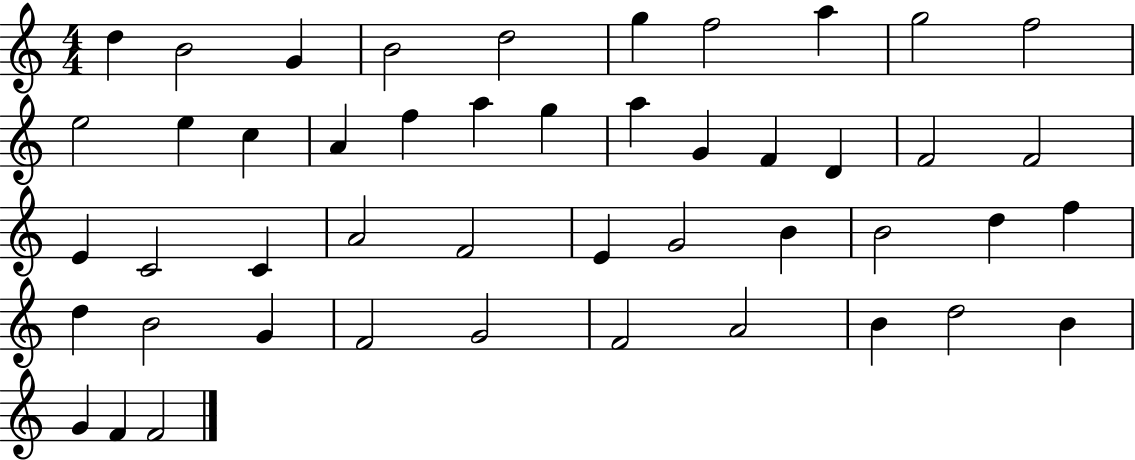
D5/q B4/h G4/q B4/h D5/h G5/q F5/h A5/q G5/h F5/h E5/h E5/q C5/q A4/q F5/q A5/q G5/q A5/q G4/q F4/q D4/q F4/h F4/h E4/q C4/h C4/q A4/h F4/h E4/q G4/h B4/q B4/h D5/q F5/q D5/q B4/h G4/q F4/h G4/h F4/h A4/h B4/q D5/h B4/q G4/q F4/q F4/h